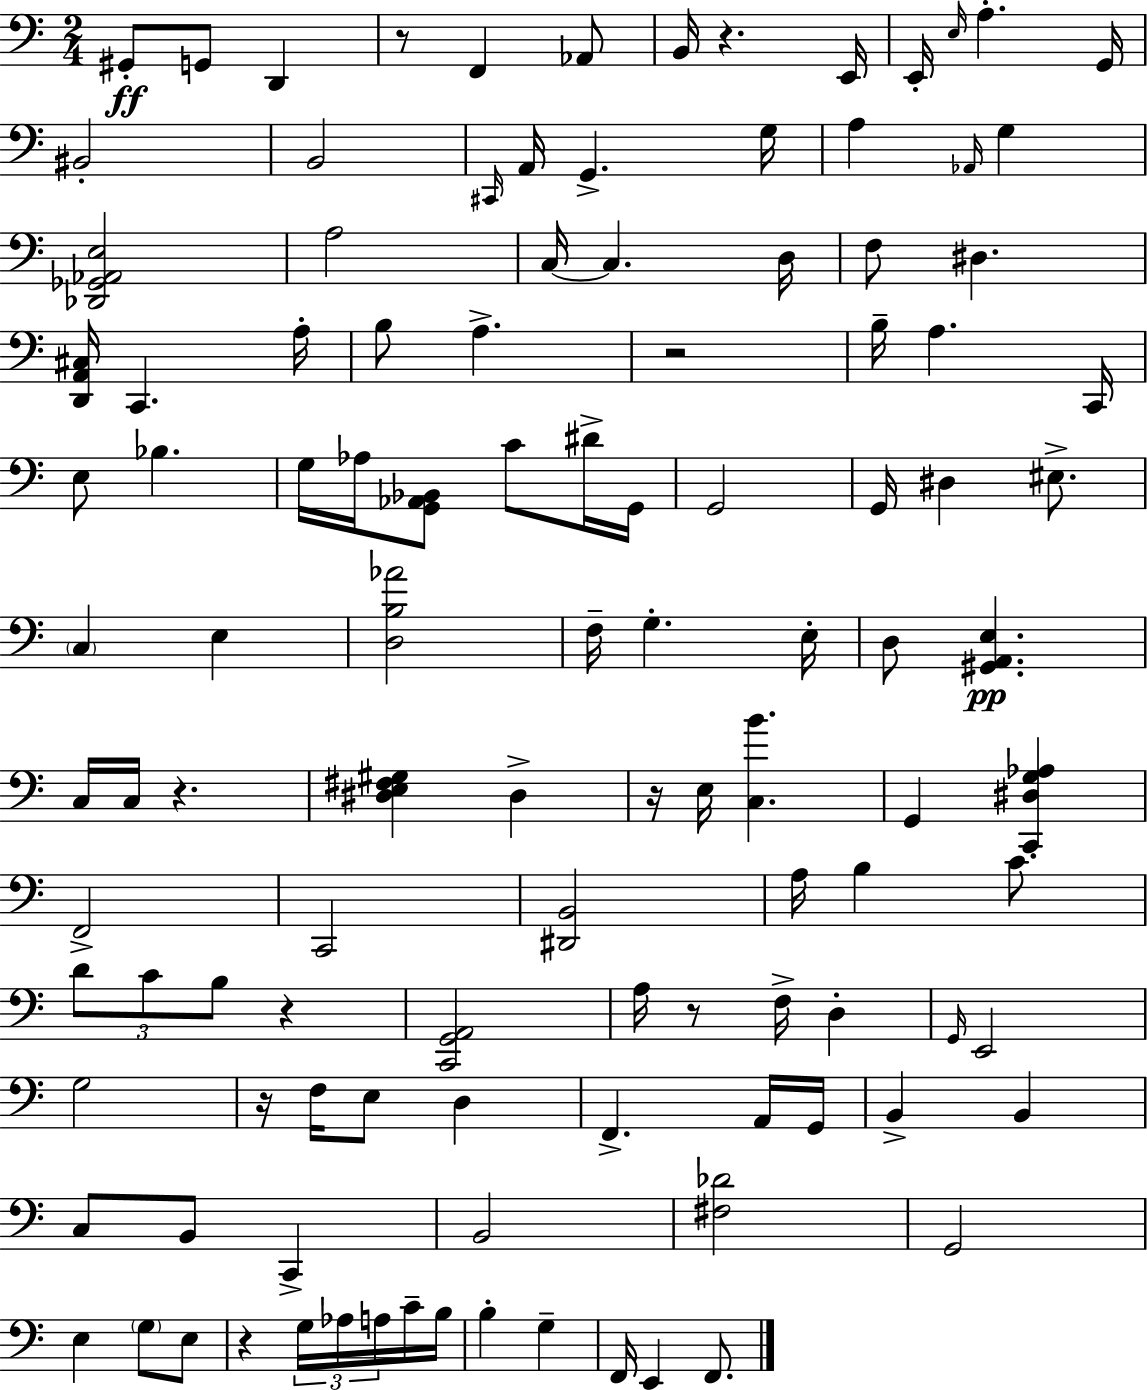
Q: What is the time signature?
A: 2/4